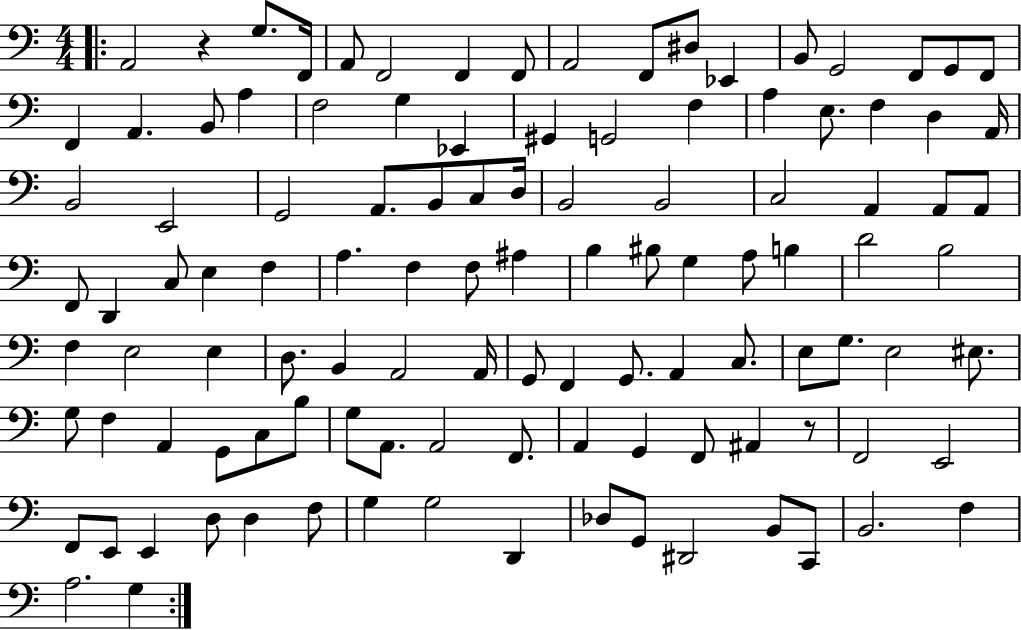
{
  \clef bass
  \numericTimeSignature
  \time 4/4
  \key c \major
  \repeat volta 2 { \bar ".|:" a,2 r4 g8. f,16 | a,8 f,2 f,4 f,8 | a,2 f,8 dis8 ees,4 | b,8 g,2 f,8 g,8 f,8 | \break f,4 a,4. b,8 a4 | f2 g4 ees,4 | gis,4 g,2 f4 | a4 e8. f4 d4 a,16 | \break b,2 e,2 | g,2 a,8. b,8 c8 d16 | b,2 b,2 | c2 a,4 a,8 a,8 | \break f,8 d,4 c8 e4 f4 | a4. f4 f8 ais4 | b4 bis8 g4 a8 b4 | d'2 b2 | \break f4 e2 e4 | d8. b,4 a,2 a,16 | g,8 f,4 g,8. a,4 c8. | e8 g8. e2 eis8. | \break g8 f4 a,4 g,8 c8 b8 | g8 a,8. a,2 f,8. | a,4 g,4 f,8 ais,4 r8 | f,2 e,2 | \break f,8 e,8 e,4 d8 d4 f8 | g4 g2 d,4 | des8 g,8 dis,2 b,8 c,8 | b,2. f4 | \break a2. g4 | }
}